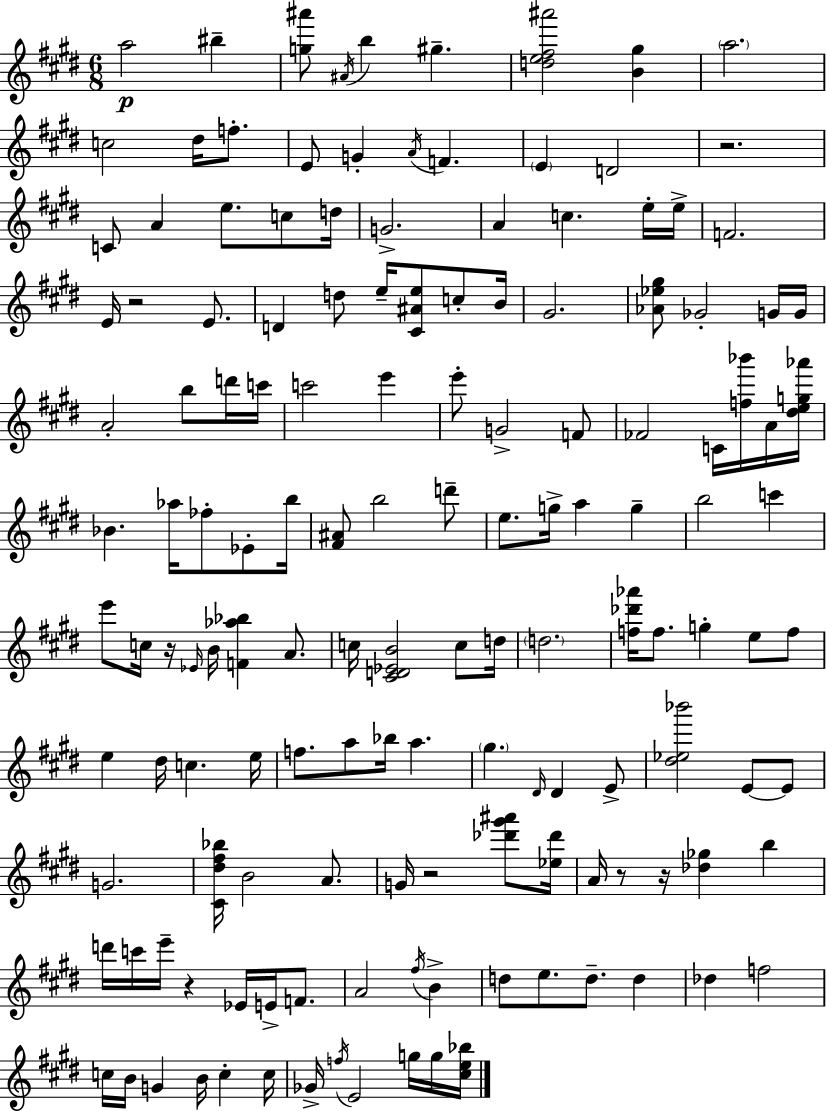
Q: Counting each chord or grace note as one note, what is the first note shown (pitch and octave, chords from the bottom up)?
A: A5